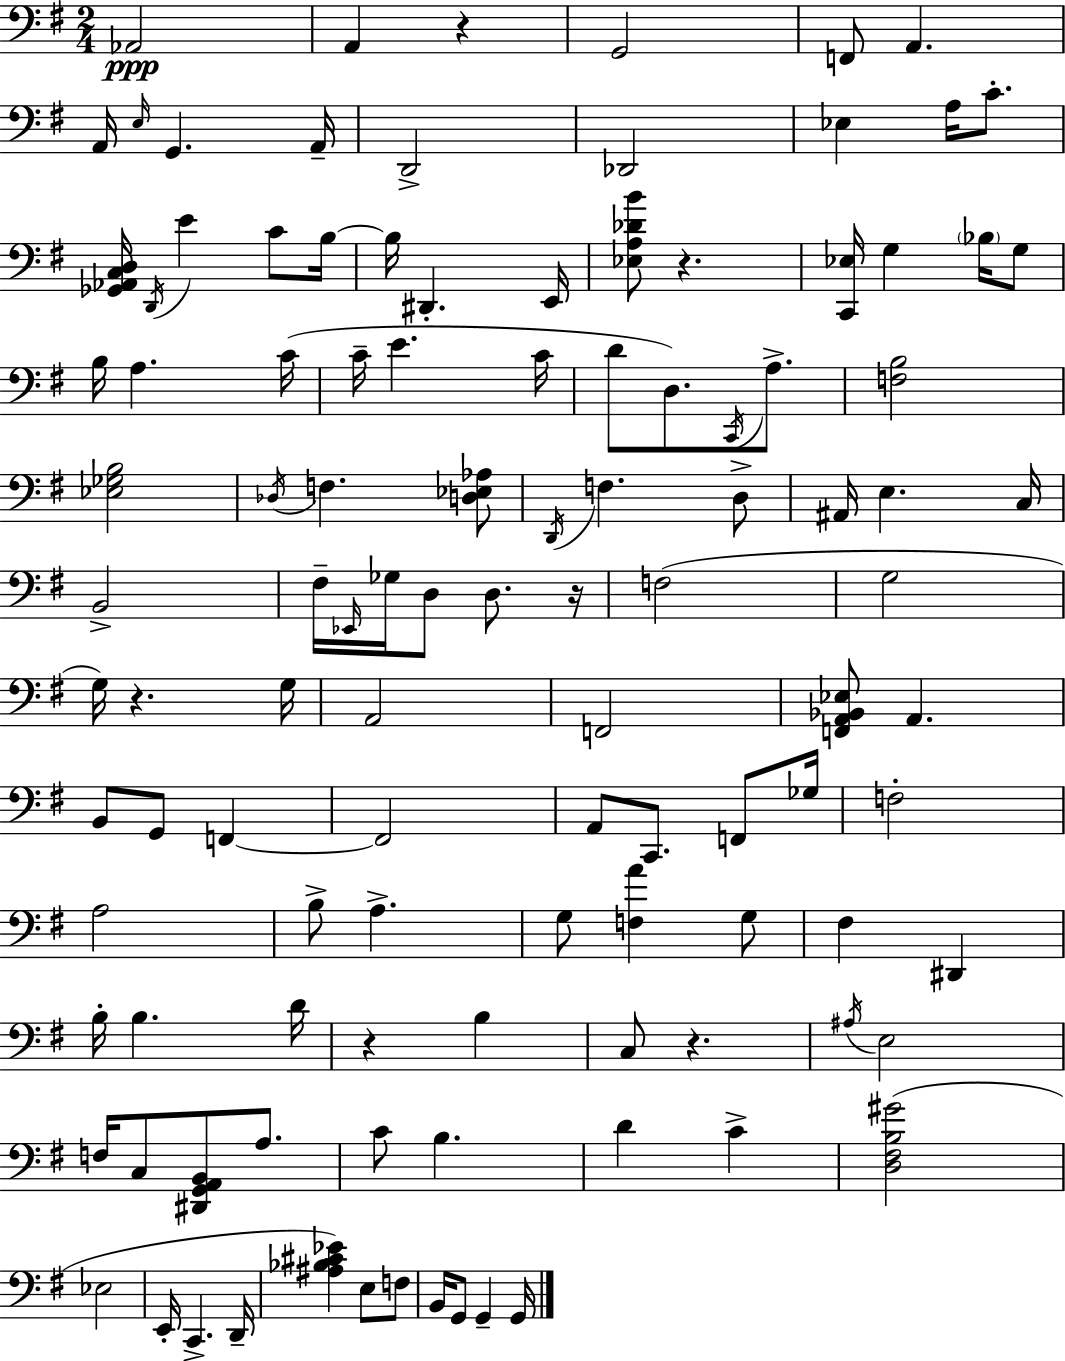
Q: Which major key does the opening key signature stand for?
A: G major